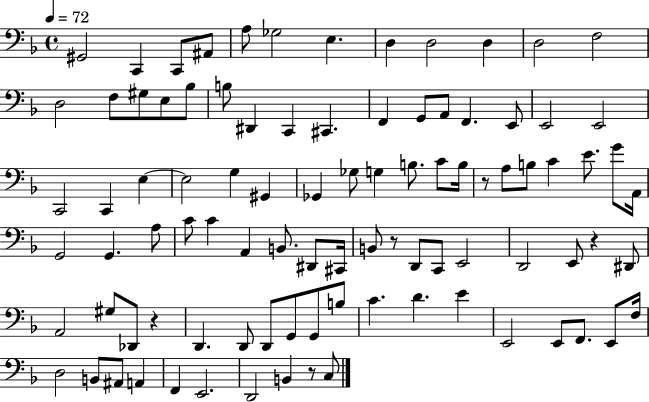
X:1
T:
M:C
L:1/8
Q:1/4=72
K:F clef=bass
^G,,4 C,,2 C,, ^A,, | A, _G,4 E,3 | D,2 D,4 D,2 | D,4 F,4 |
D,4 F, ^G, E, B, | =B, ^D,,2 C,,2 ^C,,3 | F,,2 G,, A,, F,,3 E,, | E,,4 E,,4 |
C,,4 C,,2 E,2- | E,4 G,2 ^G,,2 | _G,,2 _G, =G,2 =B,3/2 C =B,/2 | z A, =B, C2 E3/2 G A,,/2 |
G,,4 G,,3 A, | C C2 A,,2 =B,,3/2 ^D,, ^C,,/2 | =B,, z D,, C,, E,,4 | D,,4 E,, z2 ^D,, |
A,,4 ^G, _D,, z2 | D,,3 D,, D,, G,, G,, =B, | C3 D3 E2 | E,,4 E,, F,,3/2 E,, F,/2 |
D,4 =B,, ^A,, =A,,2 | F,,2 E,,6 | D,,4 =B,,2 z C, |]